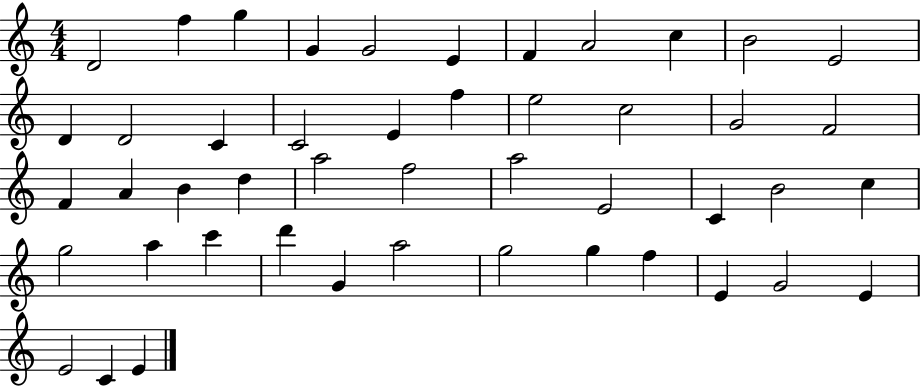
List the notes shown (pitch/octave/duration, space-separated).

D4/h F5/q G5/q G4/q G4/h E4/q F4/q A4/h C5/q B4/h E4/h D4/q D4/h C4/q C4/h E4/q F5/q E5/h C5/h G4/h F4/h F4/q A4/q B4/q D5/q A5/h F5/h A5/h E4/h C4/q B4/h C5/q G5/h A5/q C6/q D6/q G4/q A5/h G5/h G5/q F5/q E4/q G4/h E4/q E4/h C4/q E4/q